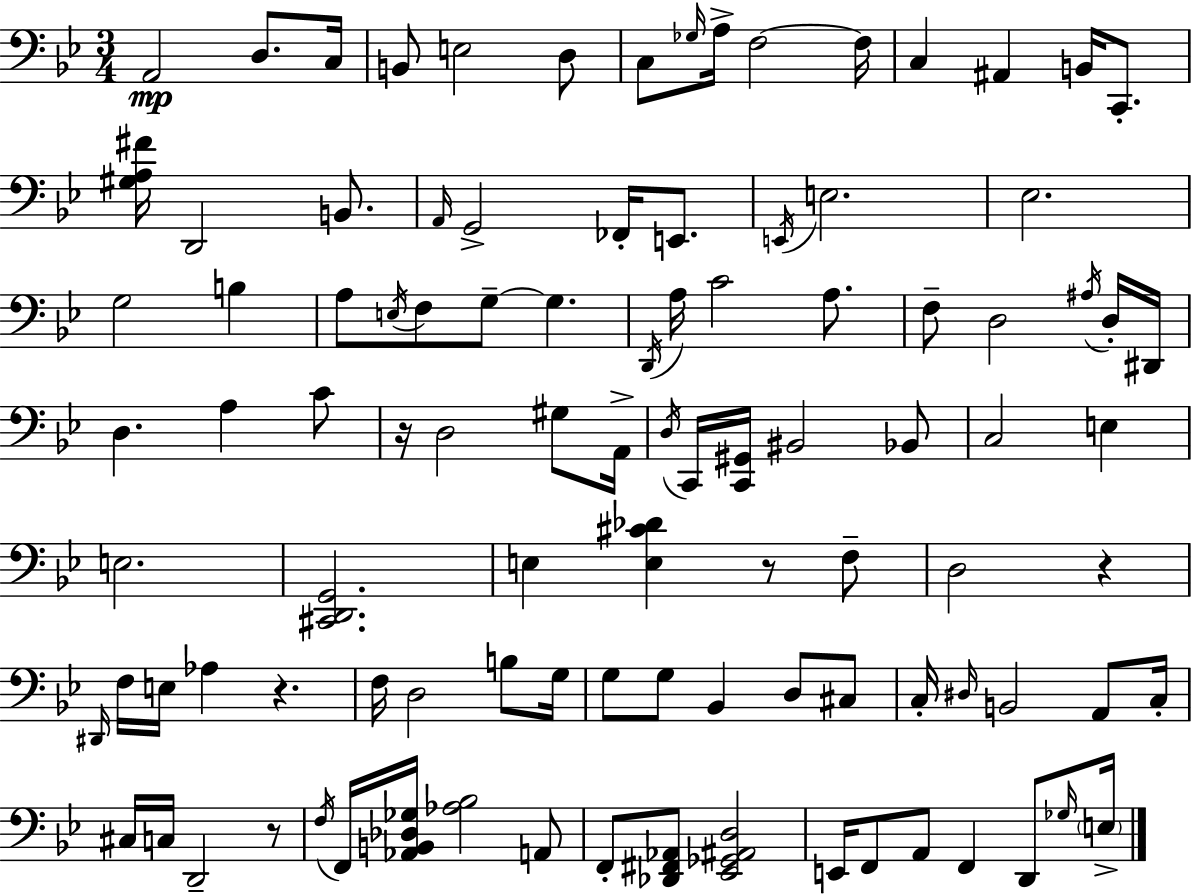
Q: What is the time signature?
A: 3/4